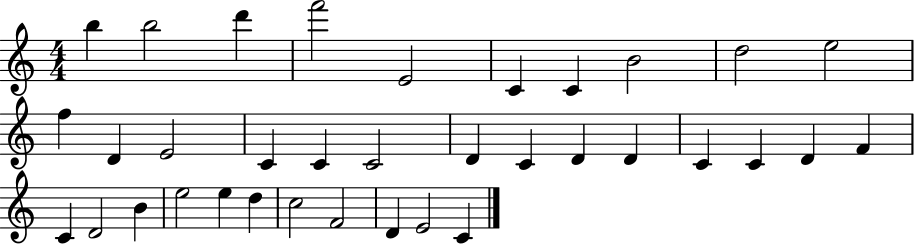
X:1
T:
M:4/4
L:1/8
K:C
b2 b4 d'2 | f'4 E4 | C2 C2 B4 | d4 e4 |
f2 D2 E4 | C2 C2 C4 | D2 C2 D2 D2 | C2 C2 D2 F2 |
C2 D4 B2 | e4 e2 d2 | c4 F4 | D2 E4 C2 |]